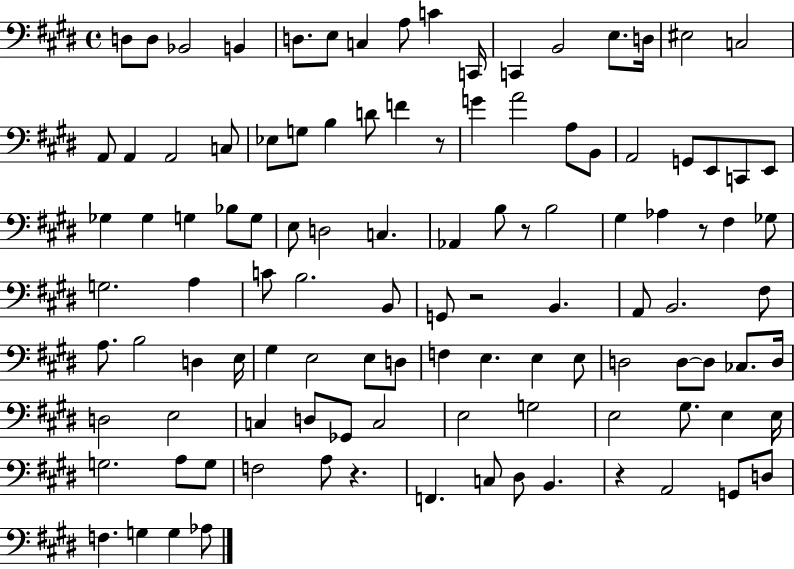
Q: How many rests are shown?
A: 6